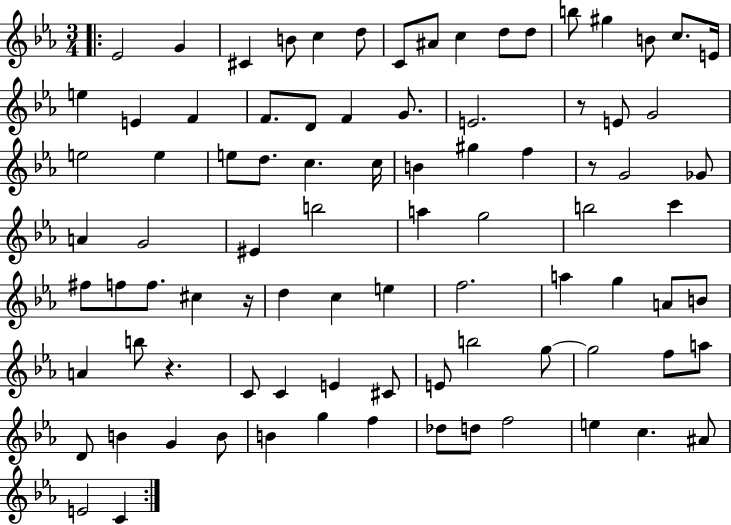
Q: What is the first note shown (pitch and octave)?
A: Eb4